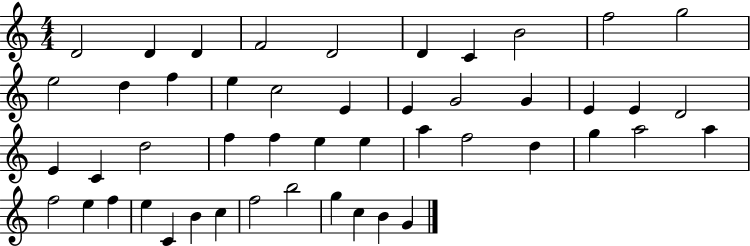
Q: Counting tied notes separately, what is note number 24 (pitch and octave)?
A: C4